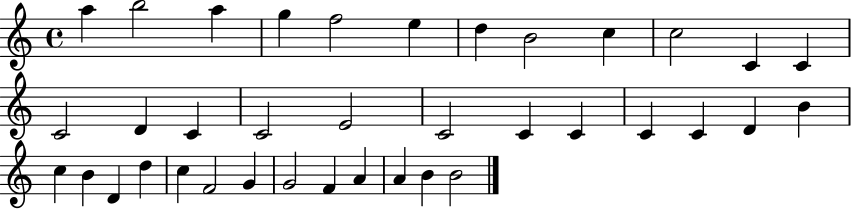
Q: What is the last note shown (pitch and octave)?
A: B4